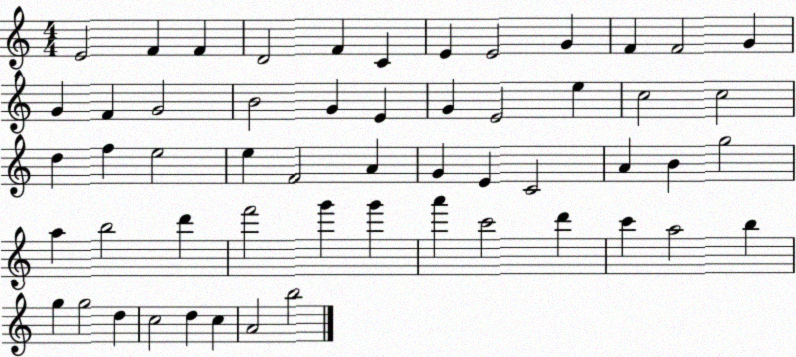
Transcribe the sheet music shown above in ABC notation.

X:1
T:
M:4/4
L:1/8
K:C
E4 F2 F2 | D4 F2 C2 | E2 E4 G2 | F2 F4 G2 |
G2 F2 G4 | B4 G2 E2 | G2 E4 e2 | c4 c4 |
d2 f2 e4 | e2 F4 A2 | G2 E2 C4 | A2 B2 g4 |
a2 b4 d'2 | f'4 g'2 g'2 | a'2 c'4 d'2 | c'2 a4 b2 |
g2 g4 d2 | c4 d2 c2 | A4 b4 |]